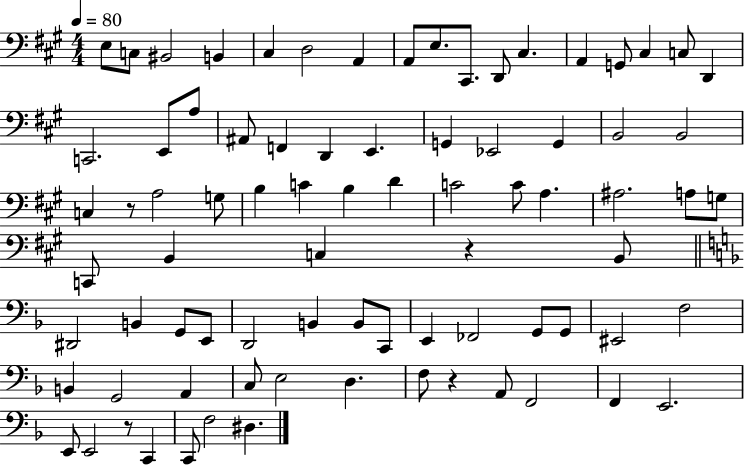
X:1
T:
M:4/4
L:1/8
Q:1/4=80
K:A clef=bass
E, =C, ^B,,4 =B,,2 | C,2 D,4 A,,2 | A,, E,3/2 C,,3/2 D,, C,3 | A,,2 =G,, C,2 =C, D,,2 |
=C,,6 E,, A, | ^A,, =F,,2 D,,2 E,,3 | =G,,2 _E,,4 =G,,2 | B,,4 B,,4 |
=C,2 z A,4 =G, | B,2 =C2 B,2 D2 | =C4 =C A,3 | ^A,6 =A, =G, |
=C,, B,,2 =C,2 z2 B,, ||
K:Dm clef=bass
^D,,4 =B,,2 G,, E,, | D,,4 =B,,2 =B,, C,, | E,,2 _F,,4 G,, G,, | ^E,,4 F,4 |
=B,,2 G,,4 A,,2 | C, E,4 D,3 | F, z2 A,, F,,4 | F,,2 E,,6 |
E,, E,,4 z C,,2 | C,, F,4 ^D,3 |]